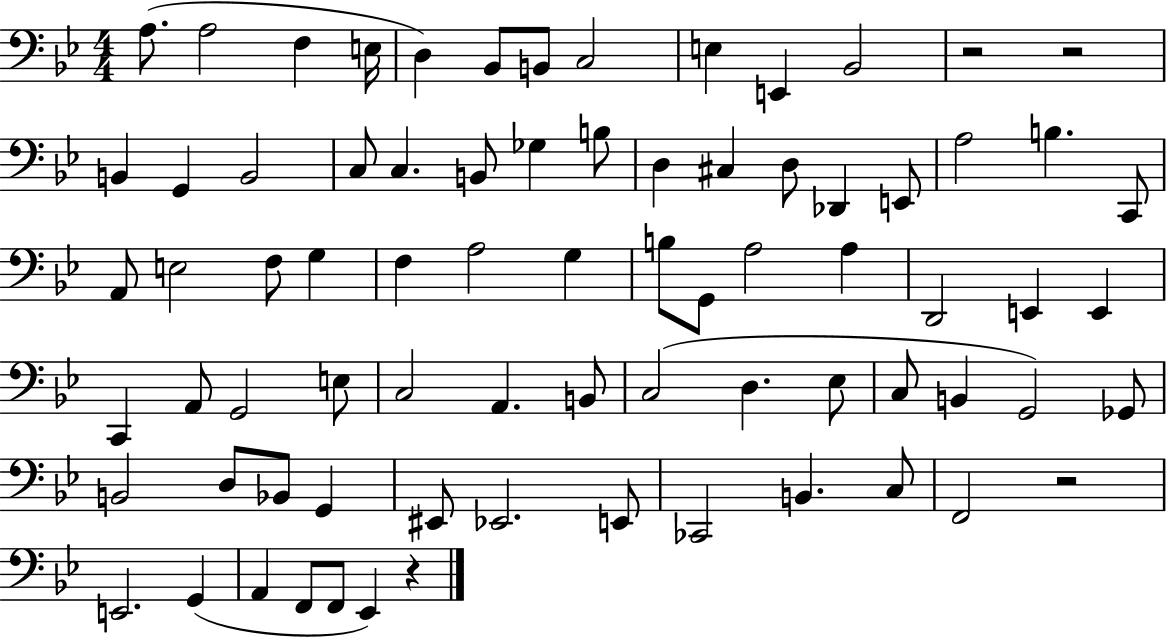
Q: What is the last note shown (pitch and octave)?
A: Eb2